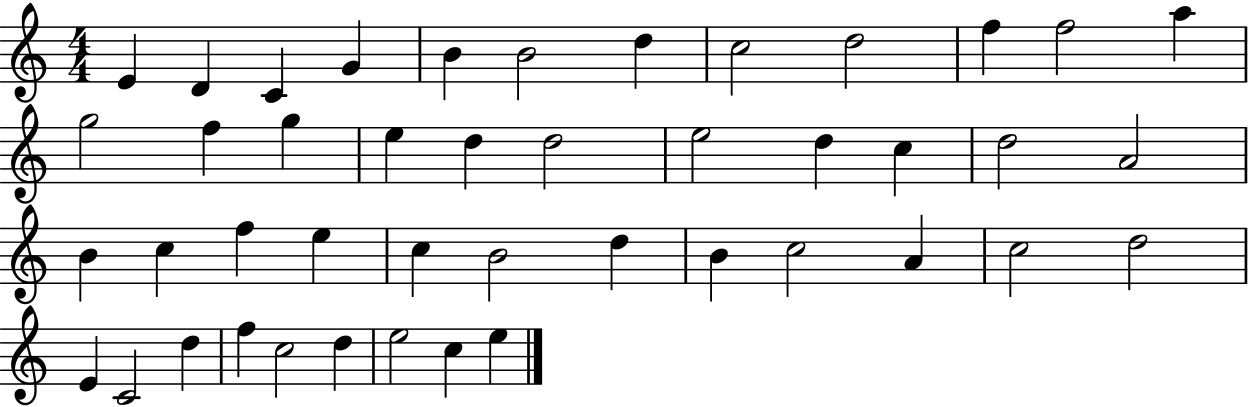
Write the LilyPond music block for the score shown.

{
  \clef treble
  \numericTimeSignature
  \time 4/4
  \key c \major
  e'4 d'4 c'4 g'4 | b'4 b'2 d''4 | c''2 d''2 | f''4 f''2 a''4 | \break g''2 f''4 g''4 | e''4 d''4 d''2 | e''2 d''4 c''4 | d''2 a'2 | \break b'4 c''4 f''4 e''4 | c''4 b'2 d''4 | b'4 c''2 a'4 | c''2 d''2 | \break e'4 c'2 d''4 | f''4 c''2 d''4 | e''2 c''4 e''4 | \bar "|."
}